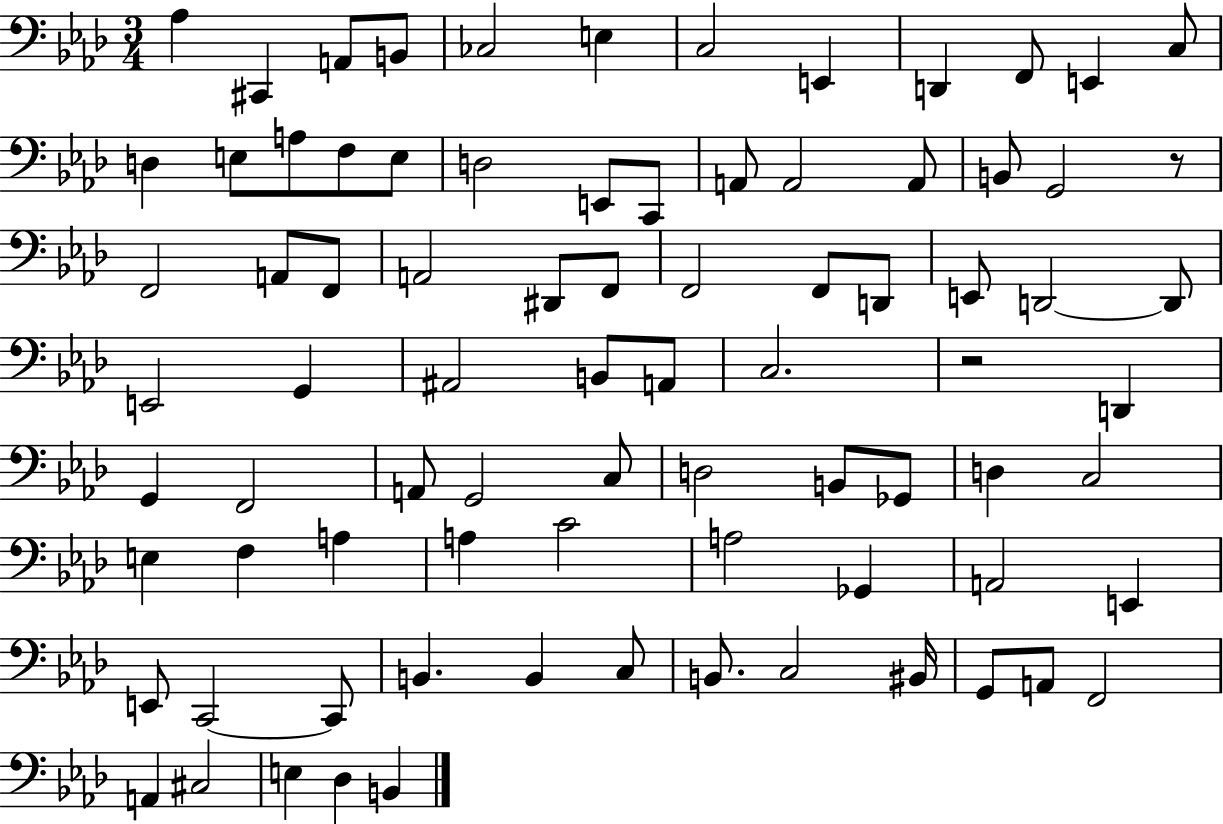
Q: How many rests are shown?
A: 2